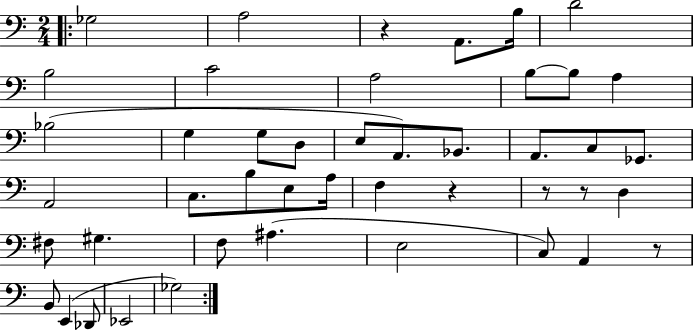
{
  \clef bass
  \numericTimeSignature
  \time 2/4
  \key c \major
  \repeat volta 2 { \bar ".|:" ges2 | a2 | r4 a,8. b16 | d'2 | \break b2 | c'2 | a2 | b8~ b8 a4 | \break bes2( | g4 g8 d8 | e8 a,8.) bes,8. | a,8. c8 ges,8. | \break a,2 | c8. b8 e8 a16 | f4 r4 | r8 r8 d4 | \break fis8 gis4. | f8 ais4.( | e2 | c8) a,4 r8 | \break b,8 e,4( des,8 | ees,2 | ges2) | }
}